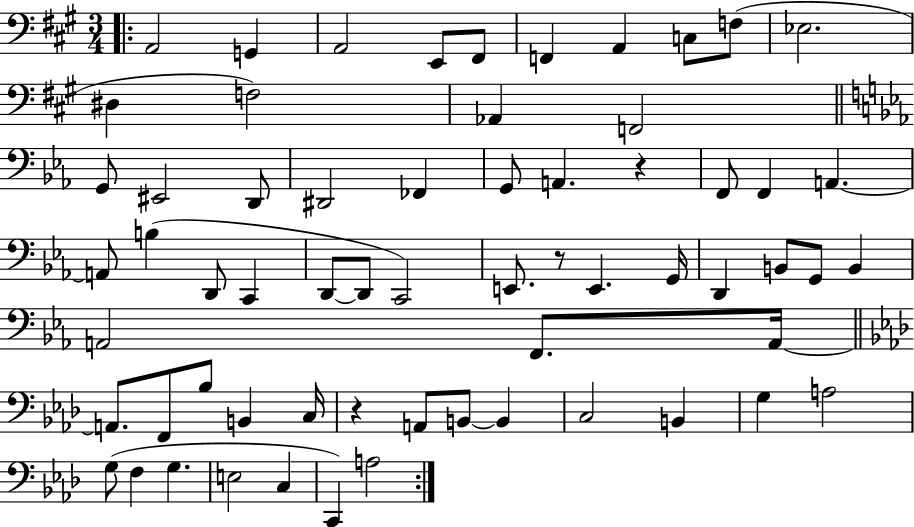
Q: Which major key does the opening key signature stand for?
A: A major